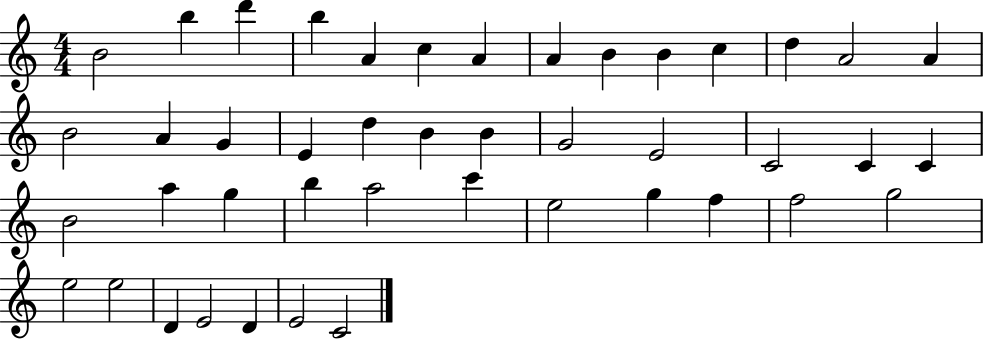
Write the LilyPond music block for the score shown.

{
  \clef treble
  \numericTimeSignature
  \time 4/4
  \key c \major
  b'2 b''4 d'''4 | b''4 a'4 c''4 a'4 | a'4 b'4 b'4 c''4 | d''4 a'2 a'4 | \break b'2 a'4 g'4 | e'4 d''4 b'4 b'4 | g'2 e'2 | c'2 c'4 c'4 | \break b'2 a''4 g''4 | b''4 a''2 c'''4 | e''2 g''4 f''4 | f''2 g''2 | \break e''2 e''2 | d'4 e'2 d'4 | e'2 c'2 | \bar "|."
}